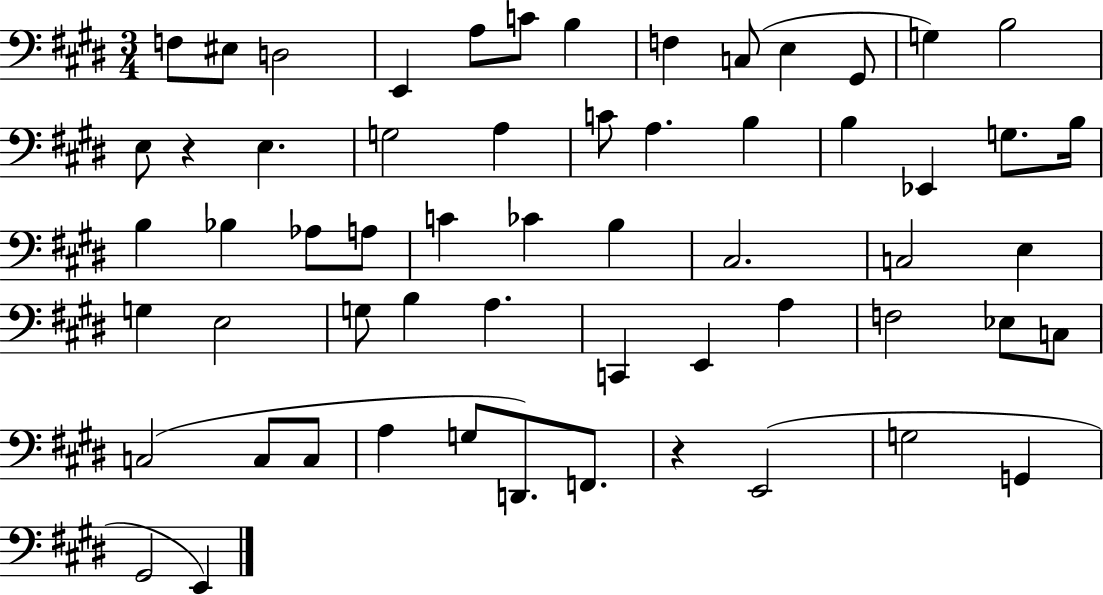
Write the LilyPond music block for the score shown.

{
  \clef bass
  \numericTimeSignature
  \time 3/4
  \key e \major
  f8 eis8 d2 | e,4 a8 c'8 b4 | f4 c8( e4 gis,8 | g4) b2 | \break e8 r4 e4. | g2 a4 | c'8 a4. b4 | b4 ees,4 g8. b16 | \break b4 bes4 aes8 a8 | c'4 ces'4 b4 | cis2. | c2 e4 | \break g4 e2 | g8 b4 a4. | c,4 e,4 a4 | f2 ees8 c8 | \break c2( c8 c8 | a4 g8 d,8.) f,8. | r4 e,2( | g2 g,4 | \break gis,2 e,4) | \bar "|."
}